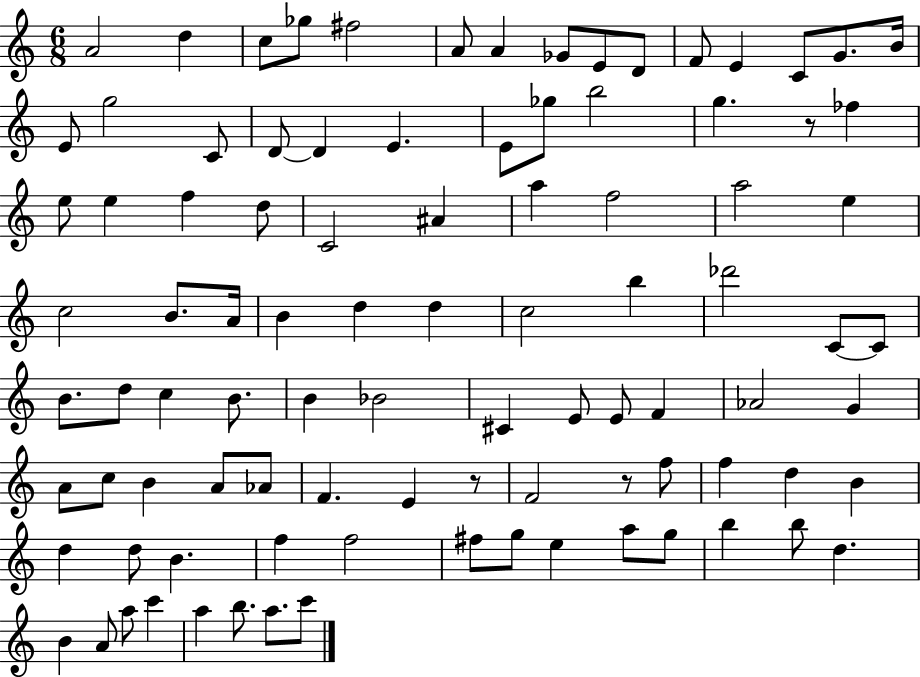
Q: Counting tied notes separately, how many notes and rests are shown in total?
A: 95